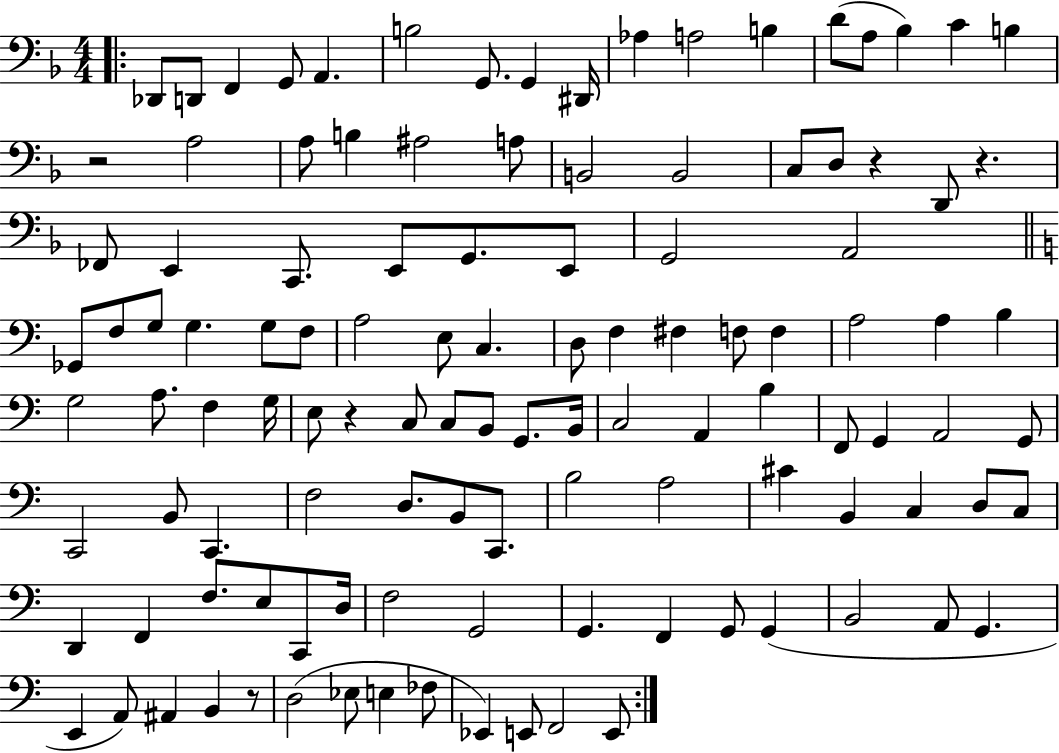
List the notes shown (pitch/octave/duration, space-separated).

Db2/e D2/e F2/q G2/e A2/q. B3/h G2/e. G2/q D#2/s Ab3/q A3/h B3/q D4/e A3/e Bb3/q C4/q B3/q R/h A3/h A3/e B3/q A#3/h A3/e B2/h B2/h C3/e D3/e R/q D2/e R/q. Fb2/e E2/q C2/e. E2/e G2/e. E2/e G2/h A2/h Gb2/e F3/e G3/e G3/q. G3/e F3/e A3/h E3/e C3/q. D3/e F3/q F#3/q F3/e F3/q A3/h A3/q B3/q G3/h A3/e. F3/q G3/s E3/e R/q C3/e C3/e B2/e G2/e. B2/s C3/h A2/q B3/q F2/e G2/q A2/h G2/e C2/h B2/e C2/q. F3/h D3/e. B2/e C2/e. B3/h A3/h C#4/q B2/q C3/q D3/e C3/e D2/q F2/q F3/e. E3/e C2/e D3/s F3/h G2/h G2/q. F2/q G2/e G2/q B2/h A2/e G2/q. E2/q A2/e A#2/q B2/q R/e D3/h Eb3/e E3/q Fb3/e Eb2/q E2/e F2/h E2/e